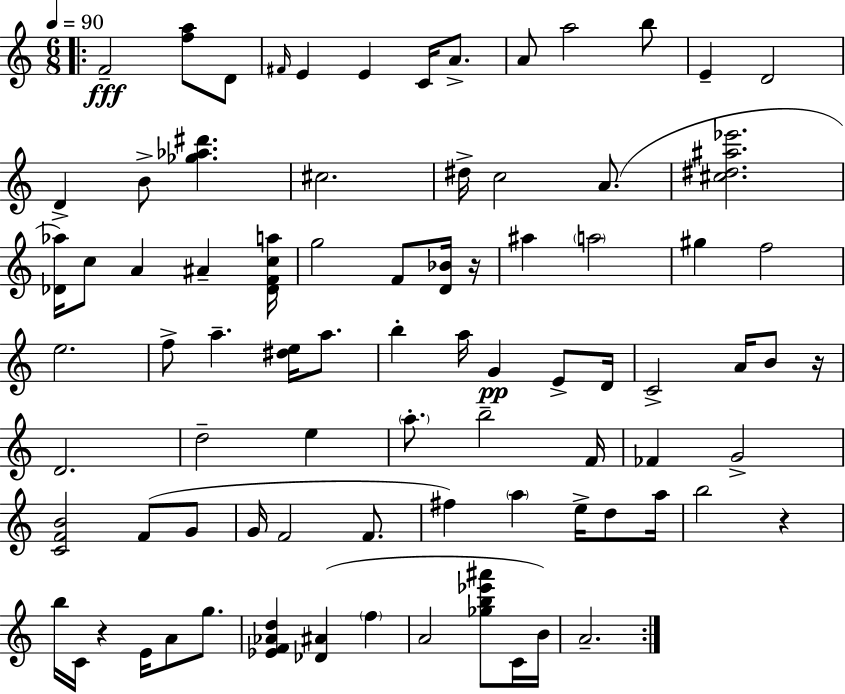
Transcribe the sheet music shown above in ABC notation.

X:1
T:
M:6/8
L:1/8
Q:1/4=90
K:Am
|: !fff!!tenuto!F4 [fa] D | {^F/2} E2 E2 C/2 !accent!A3/2 | A a4 b | !tenuto!E2 D4 |
!accent!D2 !accent!B [_g_a^d']3 | ^c6 | !accent!^d/2 c4 (A3/2 | [^c^d^a_e']6 |
[_D_a]/2) c =A2 !tenuto!^A2 [_DFc=a]/2 | g4 F [D_B]/2 z/2 | ^a2 =a4 | ^g2 f4 |
e6 | !accent!f !tenuto!a3 [^de]/2 a3/2 | .b2 a/2 !pp!G2 !accent!E D/2 | !accent!C4 A/2 B z/2 |
D6 | !tenuto!d4 e2 | .a3/2 !tenuto!b4 F/2 | _F2 !accent!G4 |
[CFB]4 (F G | G/2 F4 F3/2 | ^f2) a2 !accent!e/2 d a/2 | b4 z2 |
b/2 C/2 z2 E/2 A g3/2 | [_EF_Ad]2 ([_D^A]2 f2 | A4 [_gb_e'^a'] C/2 B/2) | !tenuto!A6 :|